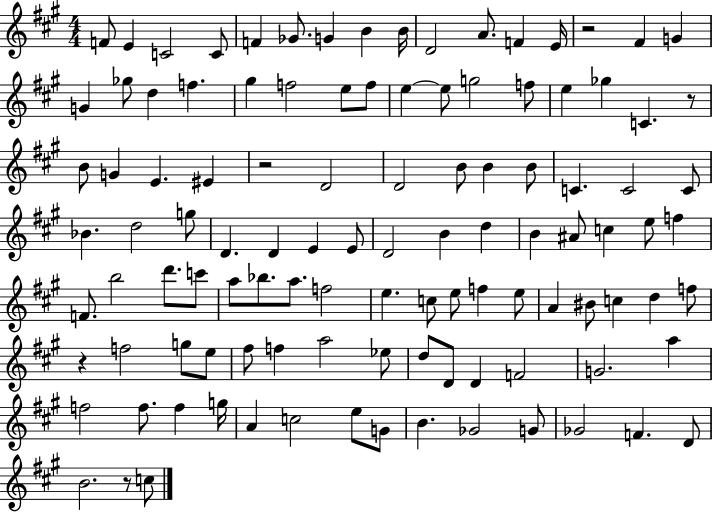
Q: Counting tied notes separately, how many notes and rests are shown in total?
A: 109